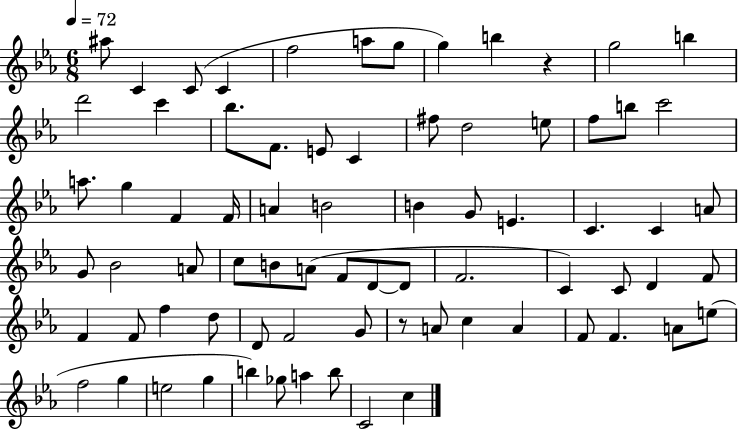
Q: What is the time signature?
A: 6/8